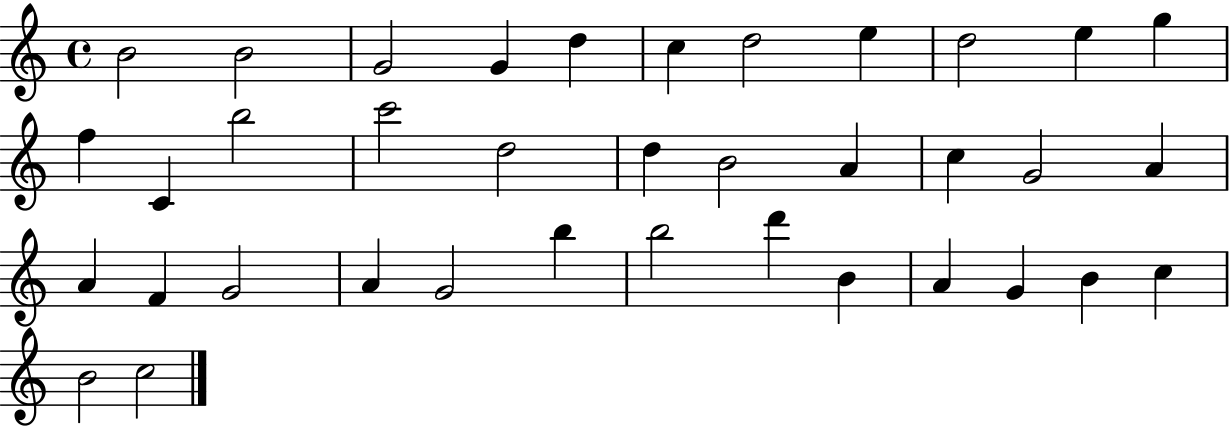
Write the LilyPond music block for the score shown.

{
  \clef treble
  \time 4/4
  \defaultTimeSignature
  \key c \major
  b'2 b'2 | g'2 g'4 d''4 | c''4 d''2 e''4 | d''2 e''4 g''4 | \break f''4 c'4 b''2 | c'''2 d''2 | d''4 b'2 a'4 | c''4 g'2 a'4 | \break a'4 f'4 g'2 | a'4 g'2 b''4 | b''2 d'''4 b'4 | a'4 g'4 b'4 c''4 | \break b'2 c''2 | \bar "|."
}